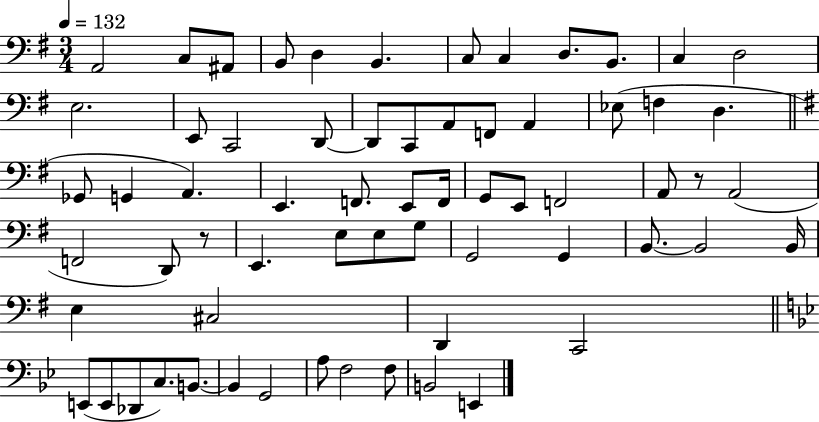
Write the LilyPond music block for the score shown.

{
  \clef bass
  \numericTimeSignature
  \time 3/4
  \key g \major
  \tempo 4 = 132
  a,2 c8 ais,8 | b,8 d4 b,4. | c8 c4 d8. b,8. | c4 d2 | \break e2. | e,8 c,2 d,8~ | d,8 c,8 a,8 f,8 a,4 | ees8( f4 d4. | \break \bar "||" \break \key g \major ges,8 g,4 a,4.) | e,4. f,8. e,8 f,16 | g,8 e,8 f,2 | a,8 r8 a,2( | \break f,2 d,8) r8 | e,4. e8 e8 g8 | g,2 g,4 | b,8.~ b,2 b,16 | \break e4 cis2 | d,4 c,2 | \bar "||" \break \key bes \major e,8( e,8 des,8 c8.) b,8.~ | b,4 g,2 | a8 f2 f8 | b,2 e,4 | \break \bar "|."
}